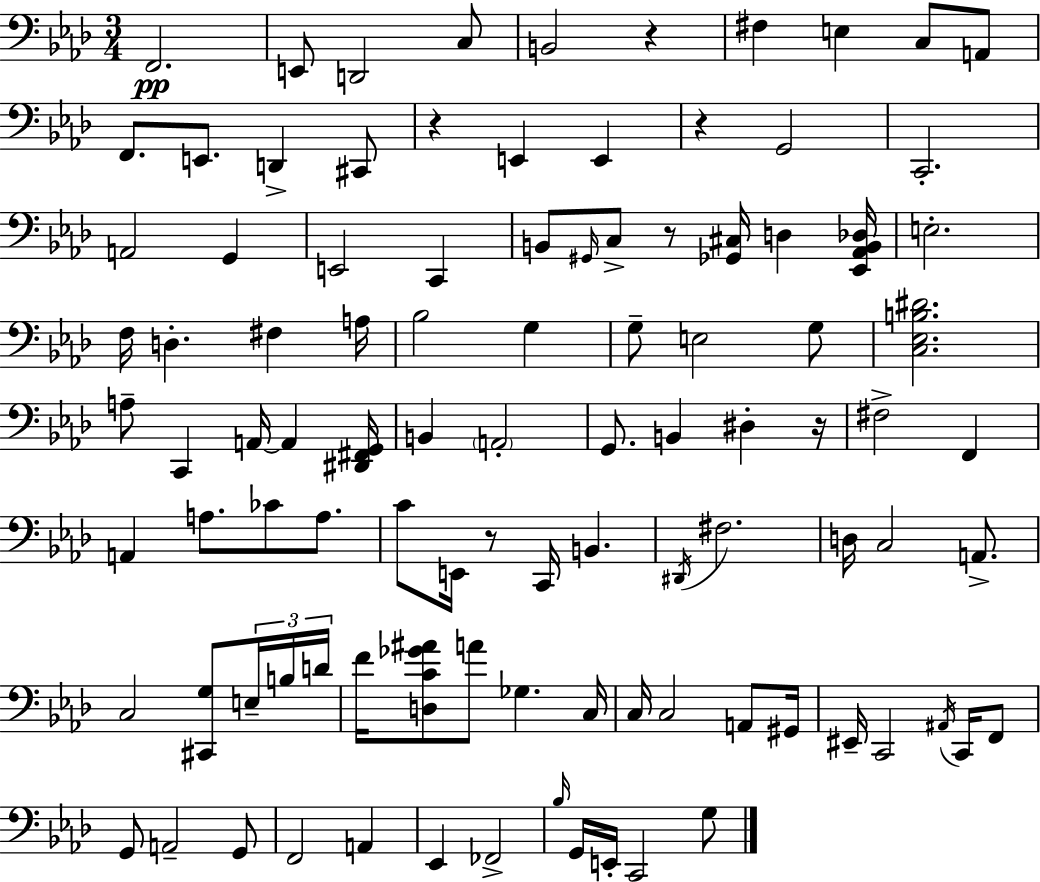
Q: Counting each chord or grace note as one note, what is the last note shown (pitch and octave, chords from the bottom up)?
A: G3